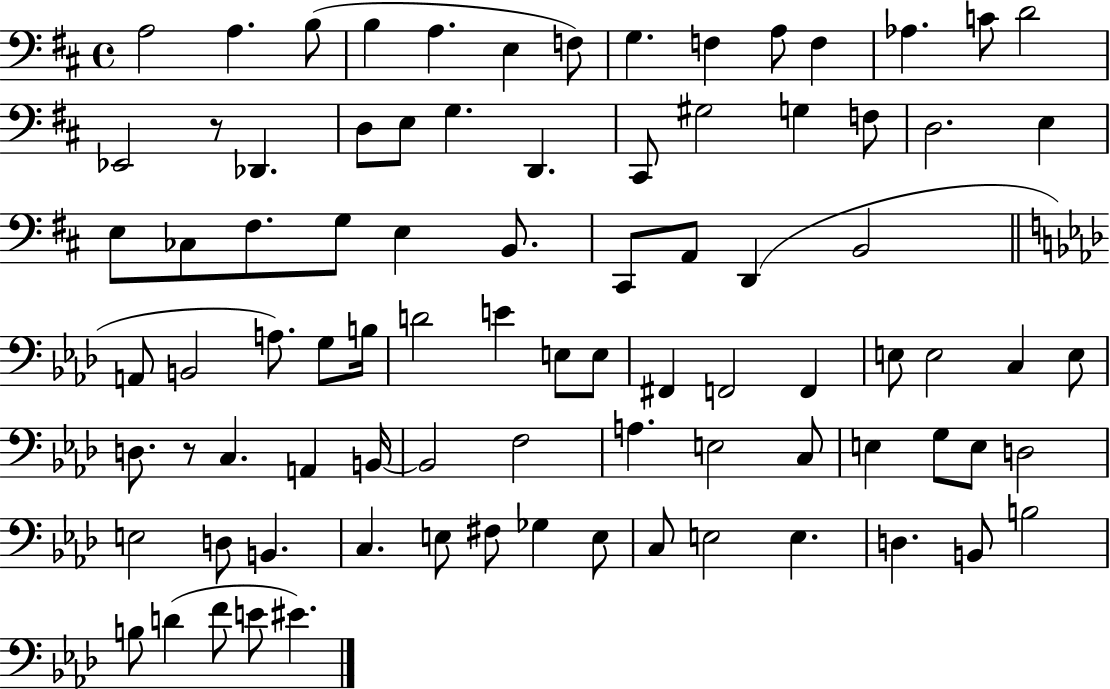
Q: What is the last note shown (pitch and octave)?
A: E#4